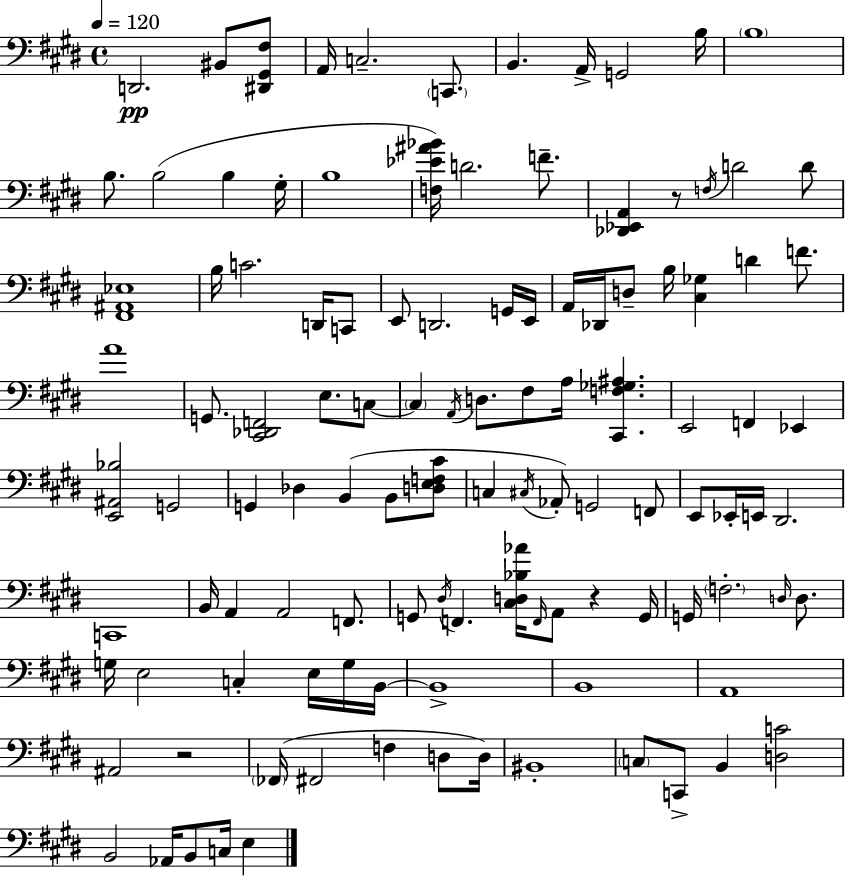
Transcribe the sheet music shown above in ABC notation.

X:1
T:
M:C
L:1/8
Q:1/4=120
K:E clef=bass
!pp!=D,,6 ^B,, [^D,,G,,F,] | A,,/2 !tenuto!=C,6 =C,,3/2 | B,,3 !accent!A,,/2 =G,,4 B,/2 | B,8 |
B,3/2 (B,4 B,2 .G,/2 | B,8 | [=F,_E^A_B]/2) =D6 !tenuto!=F3/2 | [_D,,_E,,A,,]2 z {/=F,/2} =D4 =D |
[F,,^A,,_E,]8 | B,/2 =C6 =D,,/2 =C,, | E,, =D,,6 =G,,/2 E,,/2 | A,,/2 _D,,/2 !tenuto!=D, B,/2 [C,_G,]2 =D2 =F3/2 |
A8 | =G,,3/2 [C,,_D,,=F,,]4 E,3/2 =C,- | =C,2 {/A,,/2} =D,3/2 F, A,/2 [^C,,=F,_G,^A,]3 | E,,4 =F,,2 _E,,2 |
[E,,^A,,_B,]4 =G,,4 | =G,,2 _D,2 (B,,2 B,, [=D,E,=F,C] | =C,2 {/^C,/2} ._A,,) =G,,4 =F,, | E,, ._E,,/2 =E,,/2 D,,6 |
=C,,8 | B,,/2 A,,2 A,,4 =F,,3/2 | =G,, {/D,/2} =F,,3 [C,=D,_B,_A]/2 {=F,,/2} =A,, z2 =G,,/2 | =G,,/2 .=F,6 {=D,/2} =D,3/2 |
=G,/2 E,4 .=C,2 E,/2 =G,/2 B,,/2- | !accent!B,,8 | B,,8 | A,,8 |
^A,,4 z4 | (_F,,/2 ^F,,4 =F,2 =D, =D,/2) | .^B,,8 | =C, !accent!=C,, B,,2 [=D,=C]4 |
B,,4 _A,,/2 B,, =C,/2 E,2 |]